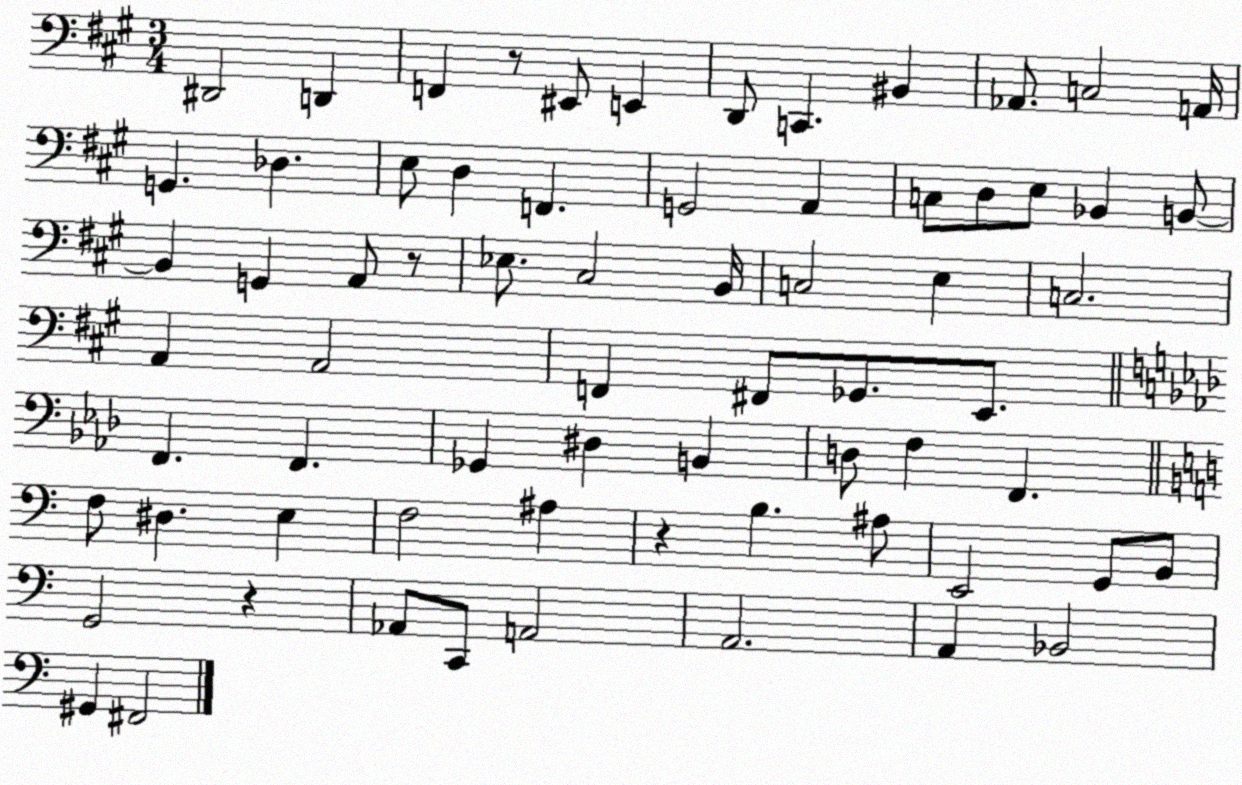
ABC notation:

X:1
T:
M:3/4
L:1/8
K:A clef=bass
^D,,4 =D,,2 | =F,,2 z ^E,, =E,,2 | D,, =C,,3 ^B,,2 | _A,,3/2 =C,4 =A,,/2 |
=G,,3 _D,3 | E, D,2 =F,,3 | =G,,4 A,,2 | =C, D, E, _B,,2 =B,,- |
B,,2 =G,,2 A,, z | _E,3/2 C,4 B,,/2 | =C,4 E,2 | =C,6 |
A,,2 A,,4 | =F,,2 ^F,, _G,,3/2 E,,3/2 ||
K:Fm clef=bass
F,,3 F,,3 | _G,,2 ^D,2 =B,,2 | =D, F,2 F,,3 ||
K:C clef=bass
F, ^D,3 E,2 | F,4 ^A,2 | z2 B,3 ^A, | E,,4 G,, B,, |
G,,4 z2 | _A,, C,, =A,,4 | A,,6 | A,,2 _B,,4 |
^G,,2 ^F,,4 |]